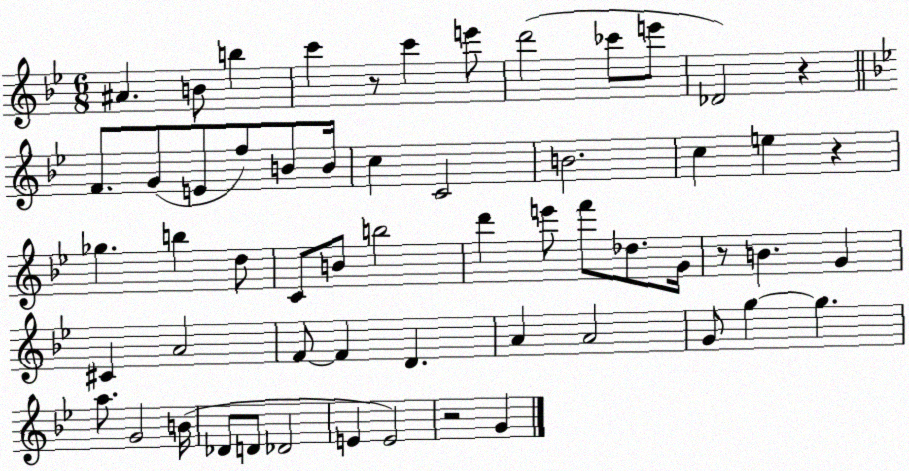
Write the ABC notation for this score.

X:1
T:
M:6/8
L:1/8
K:Bb
^A3 =B =b2 | c'2 z c'2 =e' | (d'4 _c' =e' | _D4) z2 ||
K:Bb
F3/2 (G =E f) =B =B/2 | c2 C4 | =B6 | c2 =e2 z2 |
_g3 =b2 d | C =B =b4 | d'2 =e' f' _d3/2 G/2 | z =B3 G2 |
^C2 A4 | F- F2 D3 | A2 A4 | G g2- g3 |
a3/2 G4 (=B/2 | _D =D _D4 | =E2 =E4) | z4 G2 |]